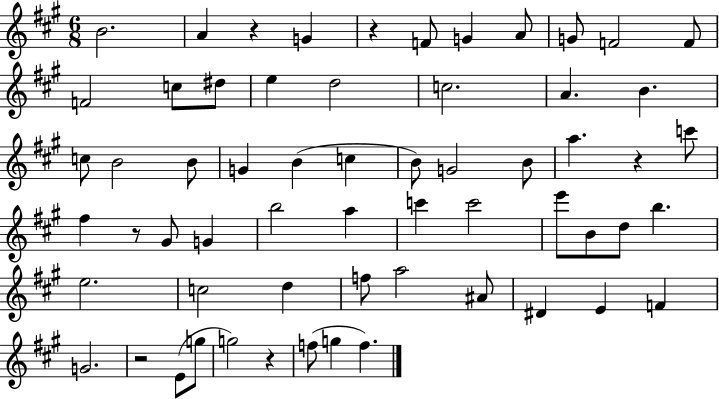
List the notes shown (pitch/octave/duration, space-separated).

B4/h. A4/q R/q G4/q R/q F4/e G4/q A4/e G4/e F4/h F4/e F4/h C5/e D#5/e E5/q D5/h C5/h. A4/q. B4/q. C5/e B4/h B4/e G4/q B4/q C5/q B4/e G4/h B4/e A5/q. R/q C6/e F#5/q R/e G#4/e G4/q B5/h A5/q C6/q C6/h E6/e B4/e D5/e B5/q. E5/h. C5/h D5/q F5/e A5/h A#4/e D#4/q E4/q F4/q G4/h. R/h E4/e G5/e G5/h R/q F5/e G5/q F5/q.